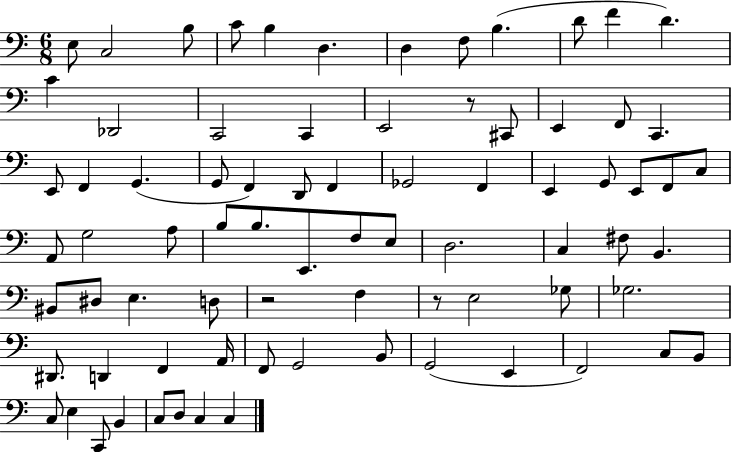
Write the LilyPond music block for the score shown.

{
  \clef bass
  \numericTimeSignature
  \time 6/8
  \key c \major
  e8 c2 b8 | c'8 b4 d4. | d4 f8 b4.( | d'8 f'4 d'4.) | \break c'4 des,2 | c,2 c,4 | e,2 r8 cis,8 | e,4 f,8 c,4. | \break e,8 f,4 g,4.( | g,8 f,4) d,8 f,4 | ges,2 f,4 | e,4 g,8 e,8 f,8 c8 | \break a,8 g2 a8 | b8 b8. e,8. f8 e8 | d2. | c4 fis8 b,4. | \break bis,8 dis8 e4. d8 | r2 f4 | r8 e2 ges8 | ges2. | \break dis,8. d,4 f,4 a,16 | f,8 g,2 b,8 | g,2( e,4 | f,2) c8 b,8 | \break c8 e4 c,8 b,4 | c8 d8 c4 c4 | \bar "|."
}